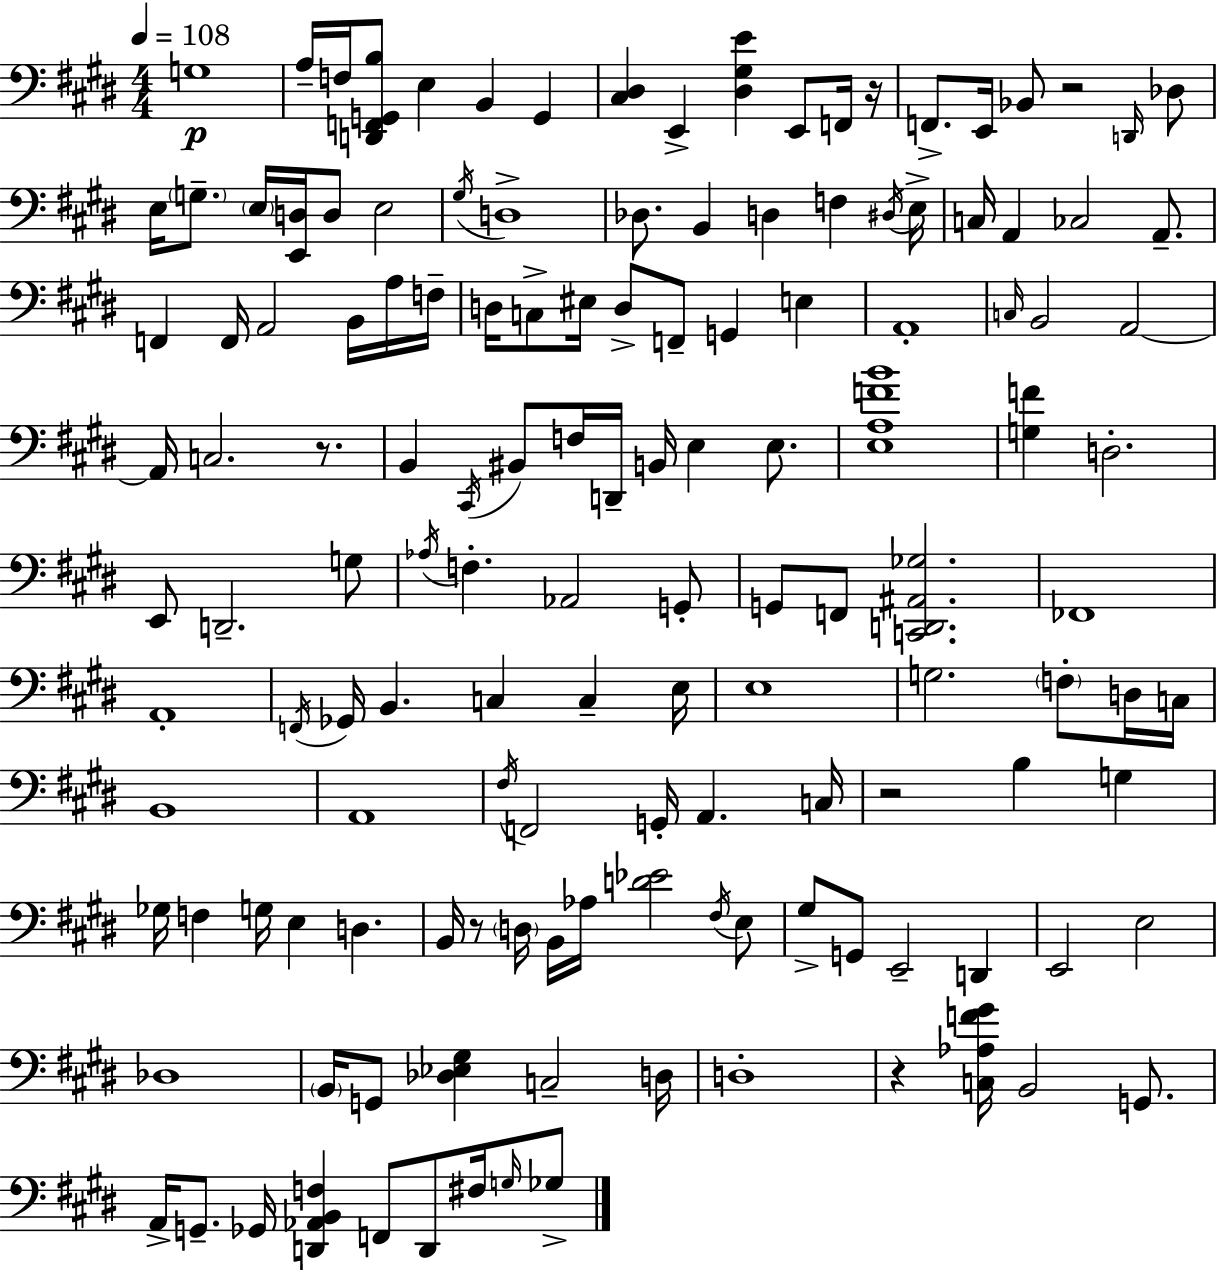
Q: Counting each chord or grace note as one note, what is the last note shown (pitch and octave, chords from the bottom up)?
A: Gb3